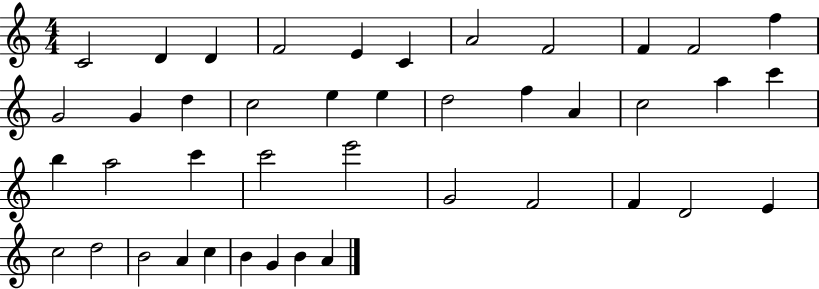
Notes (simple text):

C4/h D4/q D4/q F4/h E4/q C4/q A4/h F4/h F4/q F4/h F5/q G4/h G4/q D5/q C5/h E5/q E5/q D5/h F5/q A4/q C5/h A5/q C6/q B5/q A5/h C6/q C6/h E6/h G4/h F4/h F4/q D4/h E4/q C5/h D5/h B4/h A4/q C5/q B4/q G4/q B4/q A4/q